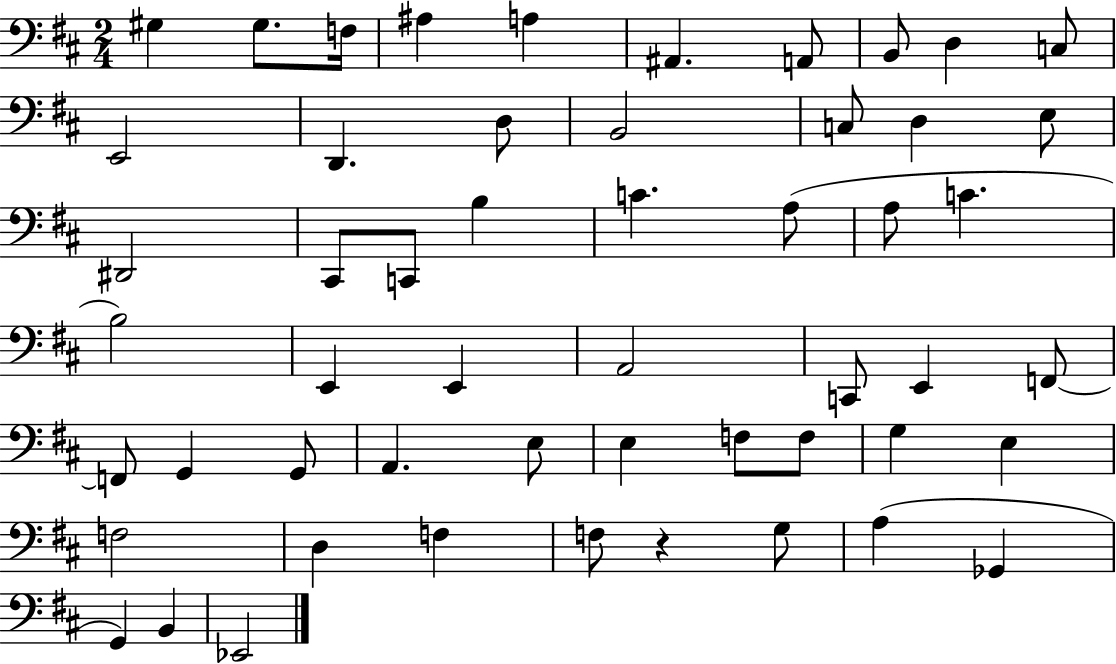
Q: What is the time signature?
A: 2/4